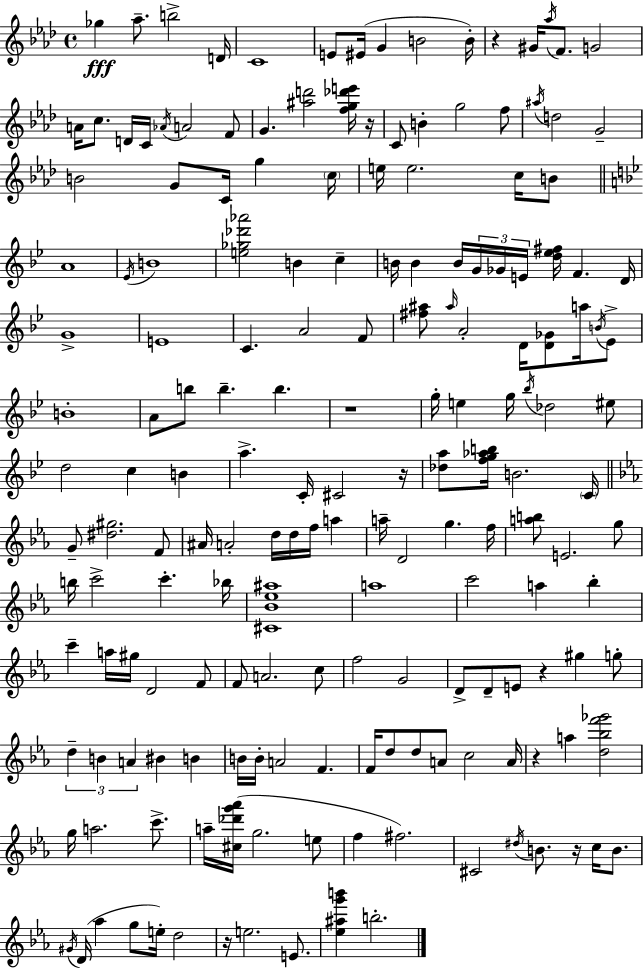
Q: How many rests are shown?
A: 8